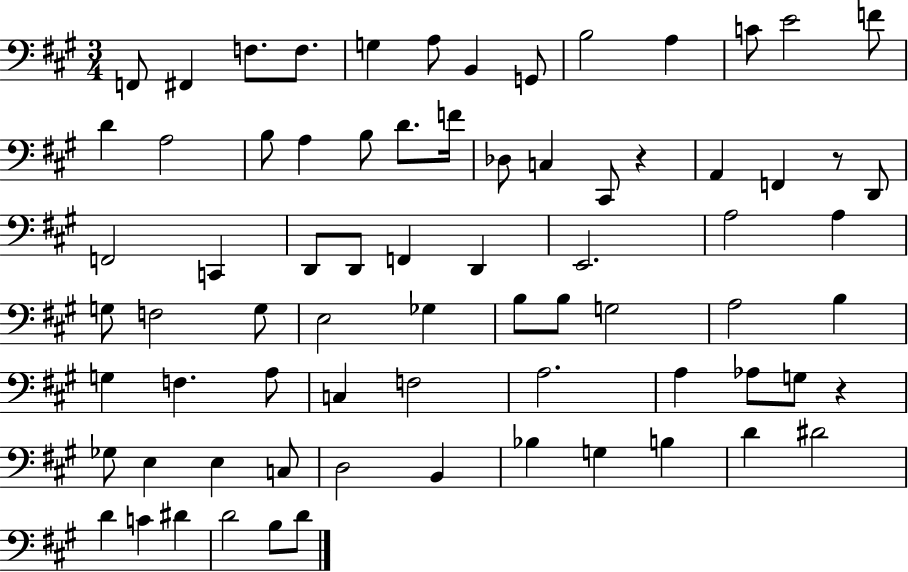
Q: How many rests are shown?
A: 3